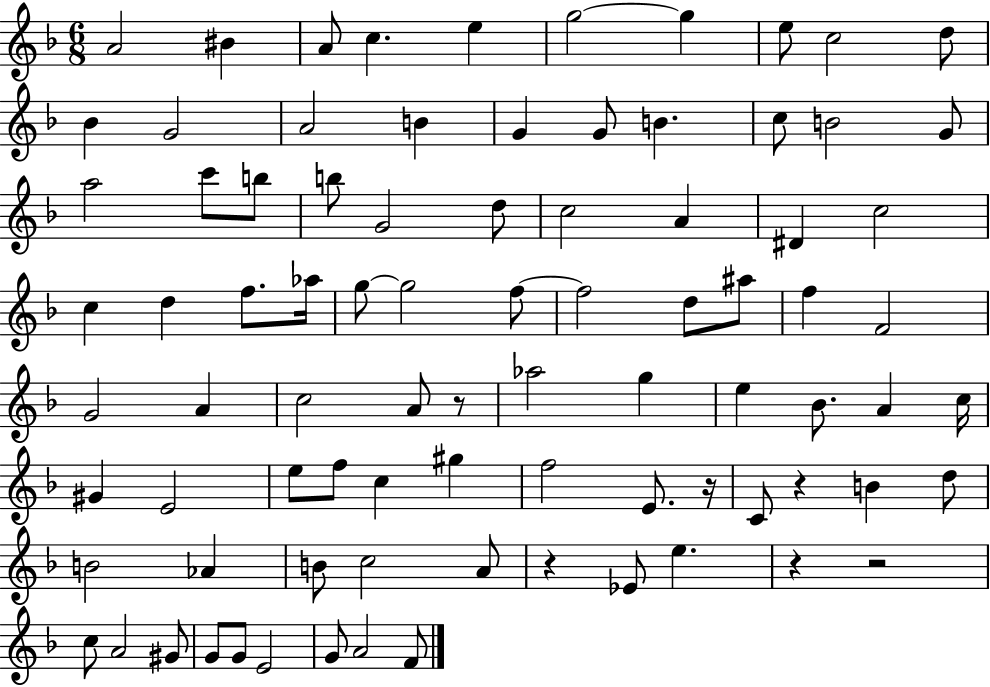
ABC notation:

X:1
T:
M:6/8
L:1/8
K:F
A4 ^B2 | A c3 e2 | g4- g2 | e c4 d |
B2 G4 | A4 =B2 | G2 G =B3 | c =B4 G |
a4 c' =b | =b G4 d | c4 A2 | ^D2 c4 |
c2 d2 f3/2 _a/2 | g- g4 f- | f4 d ^a | f2 F4 |
G4 A2 | c4 A z | _a4 g2 | e2 B3/2 A2 c/2 |
^G2 E4 | e f c2 ^g2 | f4 E3/2 z/2 | C z2 =B2 d |
=B4 _A2 | =B c4 A | z2 _E =e3 | z2 z4 |
c A4 ^G | G G E4 | G A4 F |]